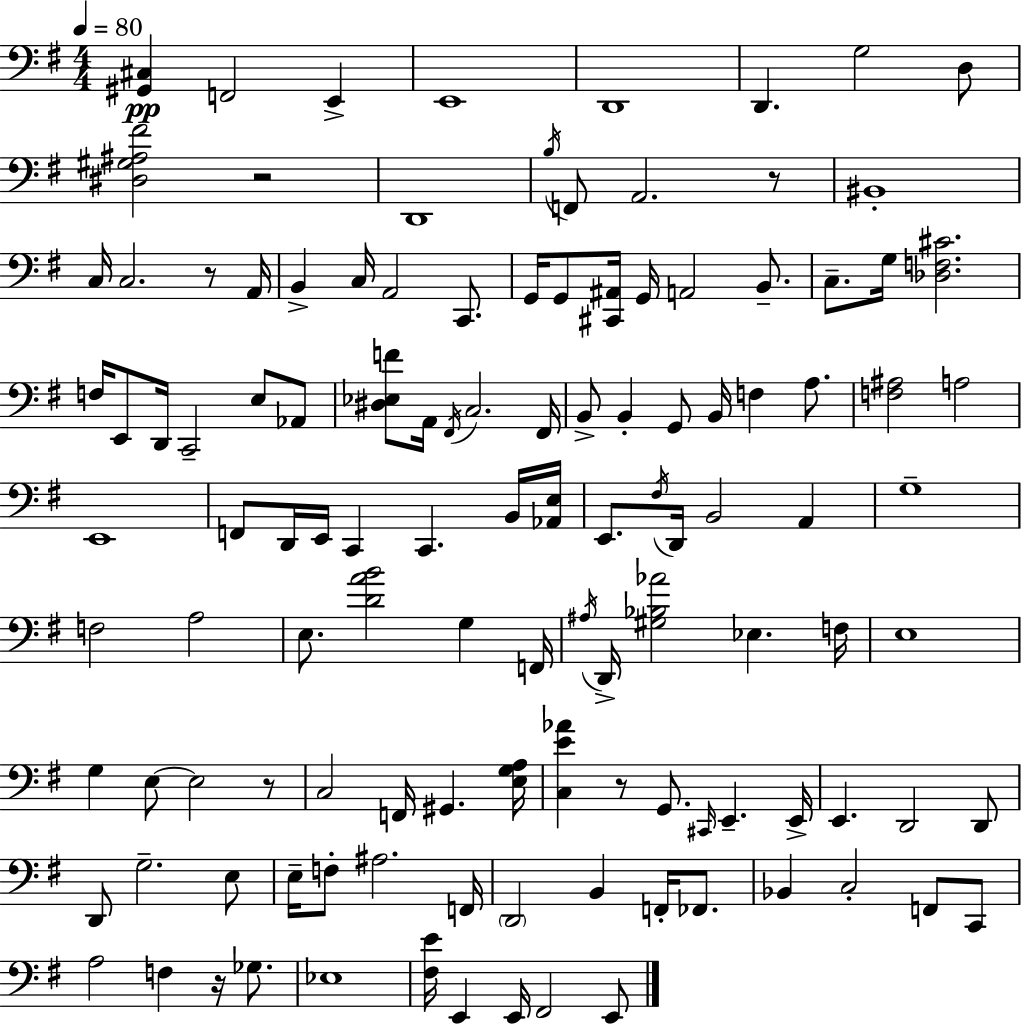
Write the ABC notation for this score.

X:1
T:
M:4/4
L:1/8
Q:1/4=80
K:G clef=bass
!pp![^G,,^C,]2 =F,,4 !accent!E,,2 | E,,8 | D,,8 | D,,3 G,4 D, |
[^D,^G,^A,F]4 z4 | D,,8 | {/B,/2} =F,, A,,6 z | .^B,,8 |
C,/2 C,6 z A,,/2 | !accent!B,,2 C,/2 A,,4 C,,3/2 | G,,/2 G,, [^C,,^A,,]/2 G,,/2 =A,,4 !tenuto!B,,3/2 | !tenuto!C,3/2 G,/2 [_D,=F,^C]6 |
=F,/2 E,, D,,/2 !tenuto!C,,4 E, _A,, | [^D,_E,=F] A,,/2 {/^F,,/2} C,6 ^F,,/2 | !accent!B,, .B,,2 G,, B,,/2 =F,2 A,3/2 | [=F,^A,]4 =A,4 |
E,,8 | =F,, D,,/2 E,,/2 C,,2 C,,3 B,,/2 [_A,,E,]/2 | E,,3/2 {/F,/2} D,,/2 B,,4 A,,2 | !tenuto!G,8 |
=F,4 A,4 | E,3/2 [DAB]4 G,2 =F,,/2 | {/^A,/2} !accent!D,,/2 [^G,_B,_A]4 _E,3 =F,/2 | E,8 |
G,2 E,- E,4 z | C,4 =F,,/2 ^G,,3 [E,=G,A,]/2 | [C,E_A]2 z G,,3/2 {^C,,/2} !tenuto!E,,3 !accent!E,,/2 | E,,3 D,,4 D,, |
D,, !tenuto!G,6 E, | !tenuto!E,/2 .=F, ^A,6 =F,,/2 | D,,4 B,,2 .=F,,/2 _F,,3/2 | _B,,2 .C,4 =F,, C,, |
A,4 =F,2 z/2 _G,3/2 | _E,8 | [F,E]/2 E,,2 E,,/2 F,,4 E,, |]